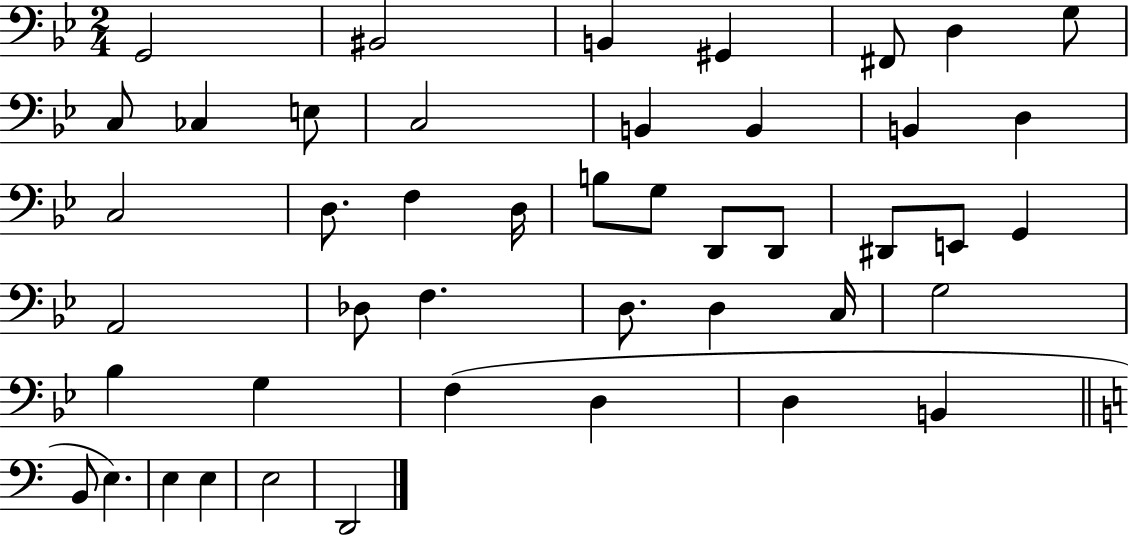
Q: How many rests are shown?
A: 0